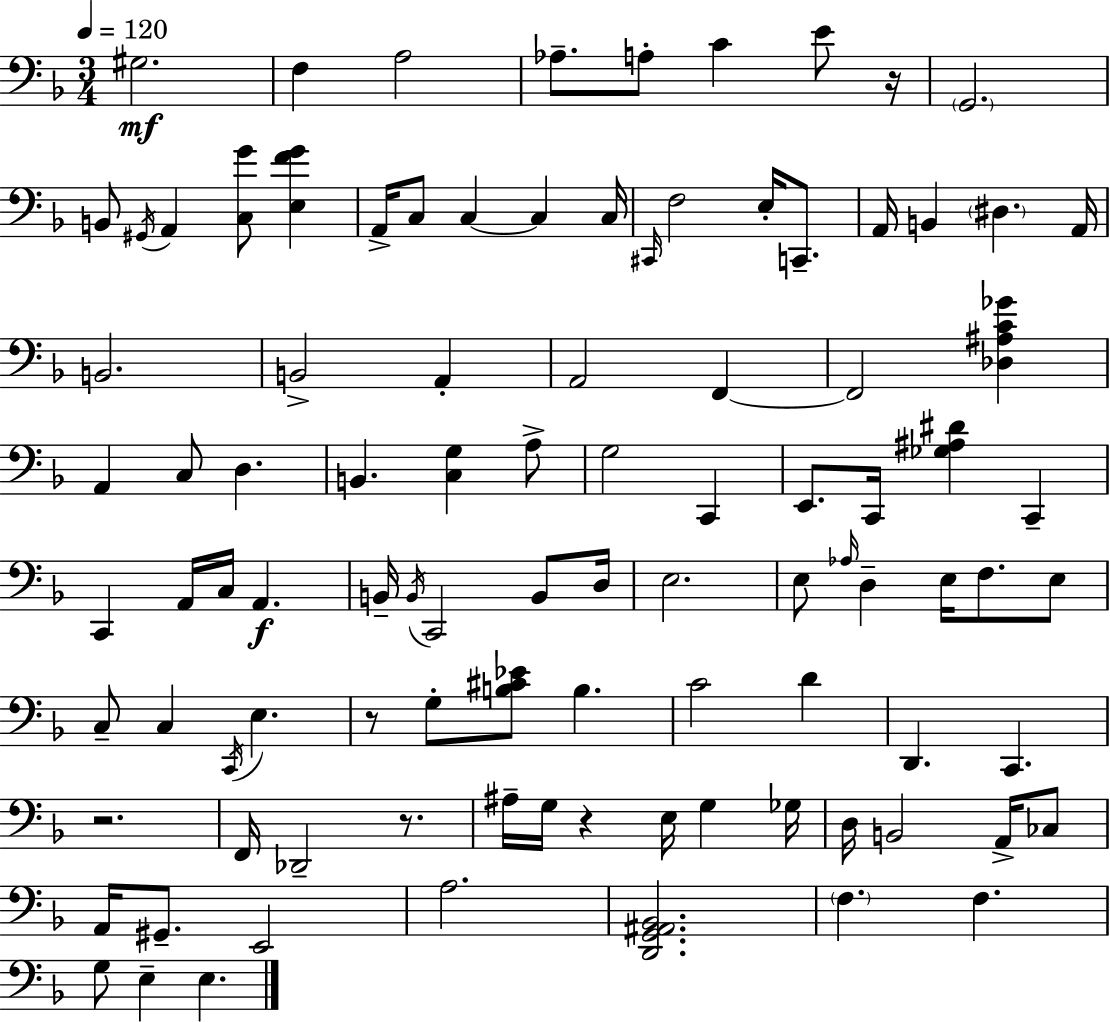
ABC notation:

X:1
T:
M:3/4
L:1/8
Q:1/4=120
K:Dm clef=bass
!mf!^G,6 | F,2 A,4 | !tenuto!_A,3/2 .=A, C2 E z/2 | G,,6 |
=B,, {/^G,,/2} A,,2 [C,=G] [E,F=G]2 | !accent!A,,/2 C, C,2- C,2 C,/2 | {^C,,/2} F,4 .E,/2 !tenuto!=C,,3/2 | A,,/2 =B,,2 ^D,3 A,,/2 |
=B,,6 | !accent!=B,,4 .A,,2 | A,,4 F,,2- | F,,4 [_D,^A,C_G]2 |
A,,2 C, D,3 | =B,,3 [C,G,]2 !accent!A, | G,4 C,,2 | E,,3/2 C,,/2 [_G,^A,^D]2 !tenuto!C,,2 |
C,,2 A,,/2 C,/2 !f!A,,3 | !tenuto!=B,,/2 {/=B,,/2} C,,4 =B,, D,/2 | E,6 | E, {_A,/2} !tenuto!D,2 E,/2 F,3/2 E, |
!tenuto!C, C,2 {/C,,/2} E,3 | z .G, [=B,^C_E] =B,3 | C4 D2 | D,,3 C,,3 |
z6 | F,,/2 !tenuto!_D,,4 z3/2 | !tenuto!^A,/2 G,/2 z2 E,/2 G,2 _G,/2 | D,/2 =B,,4 !accent!A,,/2 _C, |
A,,/2 !tenuto!^G,,3/2 E,,4 | A,6 | [D,,G,,^A,,B,,]6 | F,3 F,3 |
G, !tenuto!E,2 E,3 |]